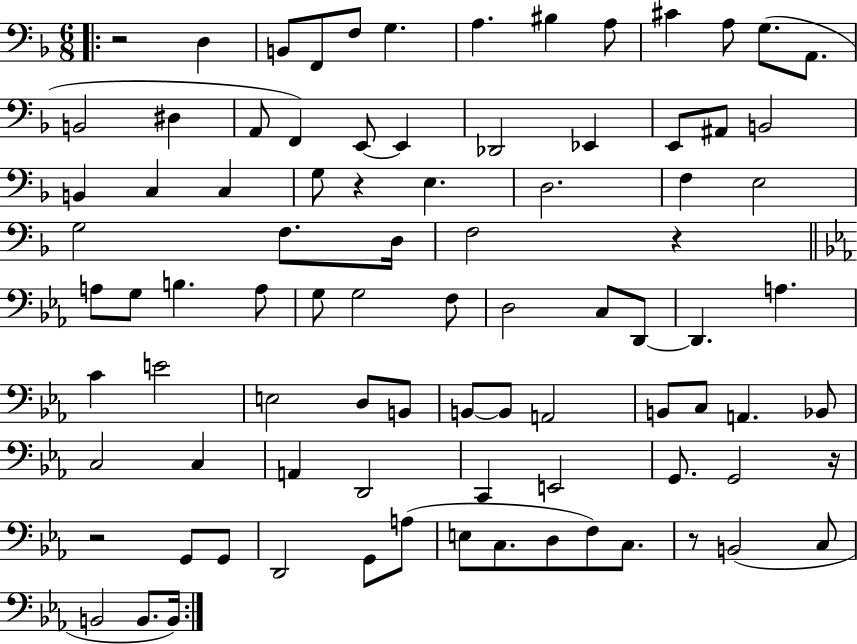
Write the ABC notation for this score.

X:1
T:
M:6/8
L:1/8
K:F clef=bass
|: z4 D,2 | =B,, F,, F, G,3 | A,3 ^B,2 A, | ^C2 A, (G,3/2 A,,3/2 |
=B,,4 ^D,2 | A,, F,,2) E,,- E,,2 | _D,,4 _E,,2 | E,, ^A,, =B,,4 |
=B,,2 C,2 C,2 | G, z2 E,3 | D,6 | F,2 E,4 |
G,4 F,3/2 D,/2 | F,4 z2 ||
K:Cm clef=bass
=A, G, =B,3 =A, | G, G,4 F, | D,4 C, D,,- | D,,3 =A,3 |
C2 =E4 | =E,4 D, =B,, | =B,,- =B,, =A,,4 | =B,, C, =A,,3 _B,, |
C,4 C,2 | =A,,2 D,,4 | C,,2 =E,,4 | G,,3/2 G,,4 z/2 |
z4 G,, G,, | D,,4 G,, (=A, | =E, C,3/2 D, F,) C,3/2 | z (=B,,4 C, |
=B,,4 =B,,3/2 =B,,/2) :|